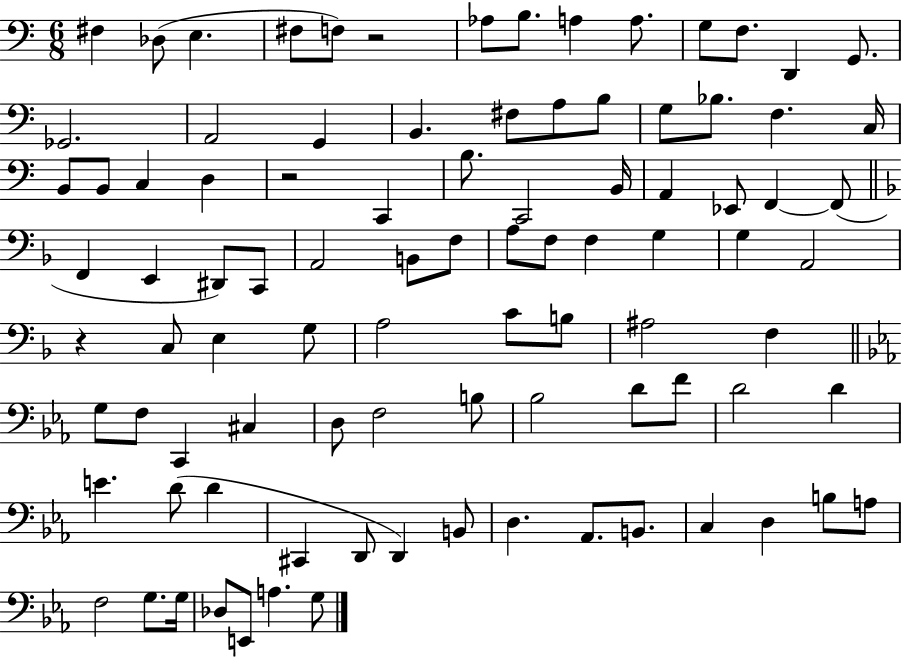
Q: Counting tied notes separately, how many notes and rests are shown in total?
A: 93